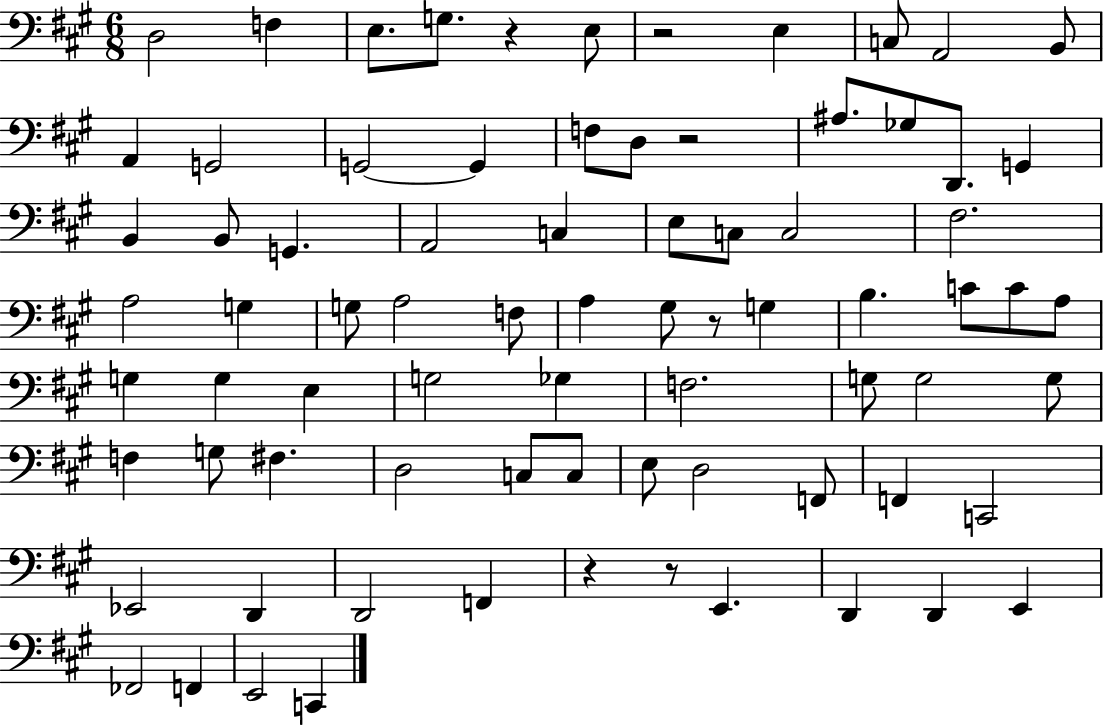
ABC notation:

X:1
T:
M:6/8
L:1/8
K:A clef=bass
D,4 =F,2 | E,3/2 =G,3/2 z2 E, | z4 E,2 | =C, A,,4 B,, |
A,,2 =G,,4 | =G,,4- =G,,2 | =F, D, z4 | ^A,3/2 _G, D,,3/2 =G,,2 |
B,,2 B,, =G,,3 | A,,4 =C,2 | E, =C, =C,4 | F,6 |
A,4 =G,2 | =G, A,4 =F, | A,2 G, z =G,2 | B,3 =C =C A, |
=G,2 =G,2 E,2 | =G,4 _G,2 | =F,6 | =G, =G,4 =G, |
=F,2 =G, ^F,3 | D,4 =C, =C, | E, D,4 =F,, | =F,,2 =C,,4 |
_E,,4 D,,2 | D,,4 =F,,2 | z2 z E,,3 | D,,2 D,,2 E,,2 |
_F,,4 =F,,2 | E,,4 =C,,2 |]